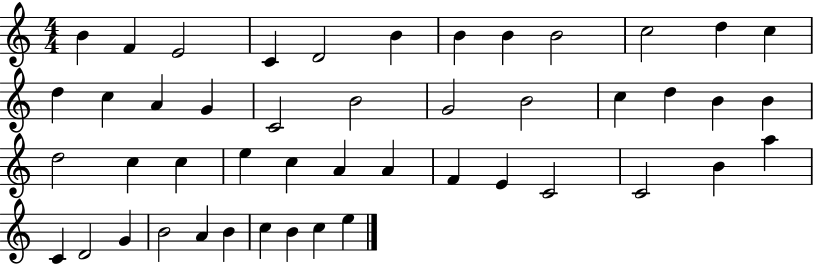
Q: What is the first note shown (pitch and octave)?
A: B4